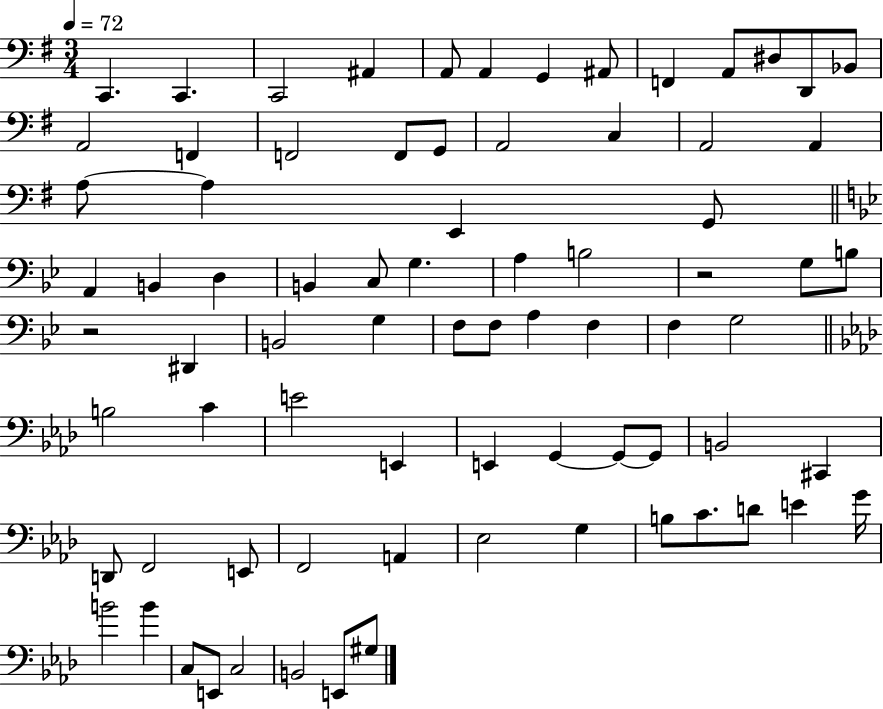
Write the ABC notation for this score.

X:1
T:
M:3/4
L:1/8
Q:1/4=72
K:G clef=bass
C,,3 C,,3 | C,,4 ^A,,2 | A,, A,,2 G,,2 ^A,, | =F,,2 A,, ^D, =D,, _B,, |
A,,4 =F,,2 | =F,,4 =F,, G,, | A,,4 C,2 | A,,4 A,,2 |
A,- A,2 E,,2 G,, ||
K:Gm clef=bass
A,,2 =B,,2 D,2 | =B,,2 C, G,3 | A,2 =B,4 | z4 G, =B, |
z4 ^D,,2 | =B,,4 G,2 | F, F, A,2 F,2 | F,2 G,4 ||
K:Ab clef=bass
=B,4 C2 | =E4 =E,,2 | =E,,2 G,,2- G,,- G,, | =B,,4 ^C,,2 |
=D,, F,,4 =E,, | F,,4 =A,,2 | E,4 G,2 | =B, C3/2 =D =E2 G/2 |
=B4 =B2 | C, =E,, C,4 | =B,,4 =E,, ^G, |]